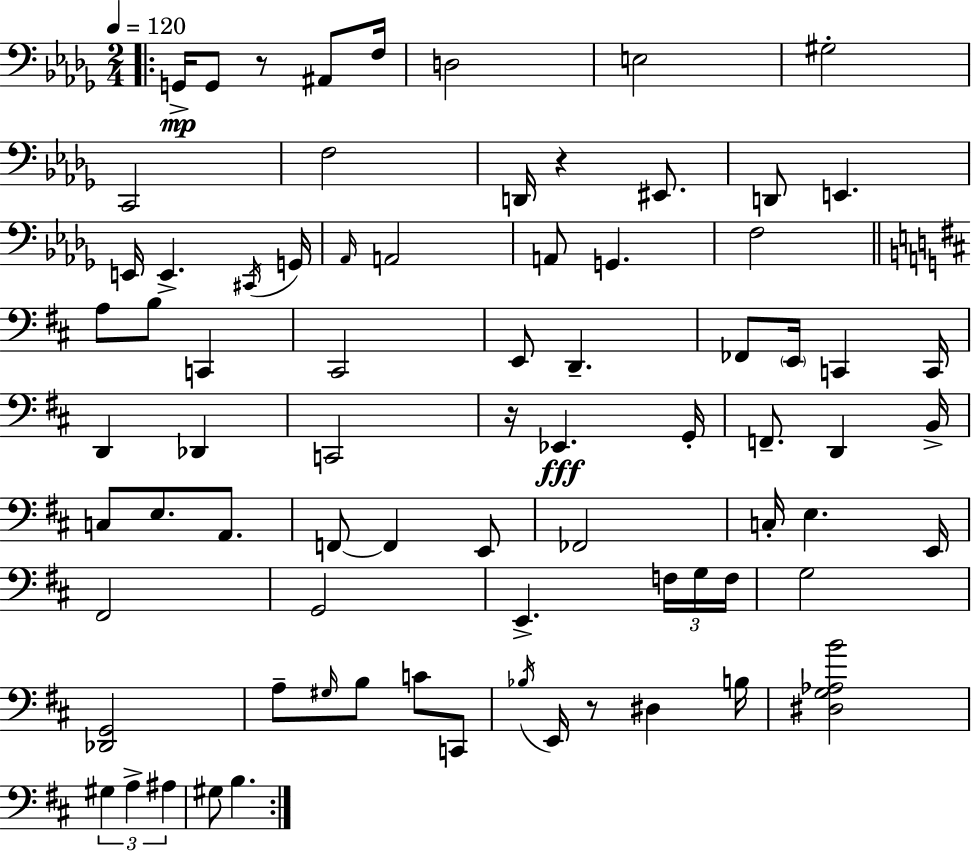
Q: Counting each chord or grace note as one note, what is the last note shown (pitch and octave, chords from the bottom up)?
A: B3